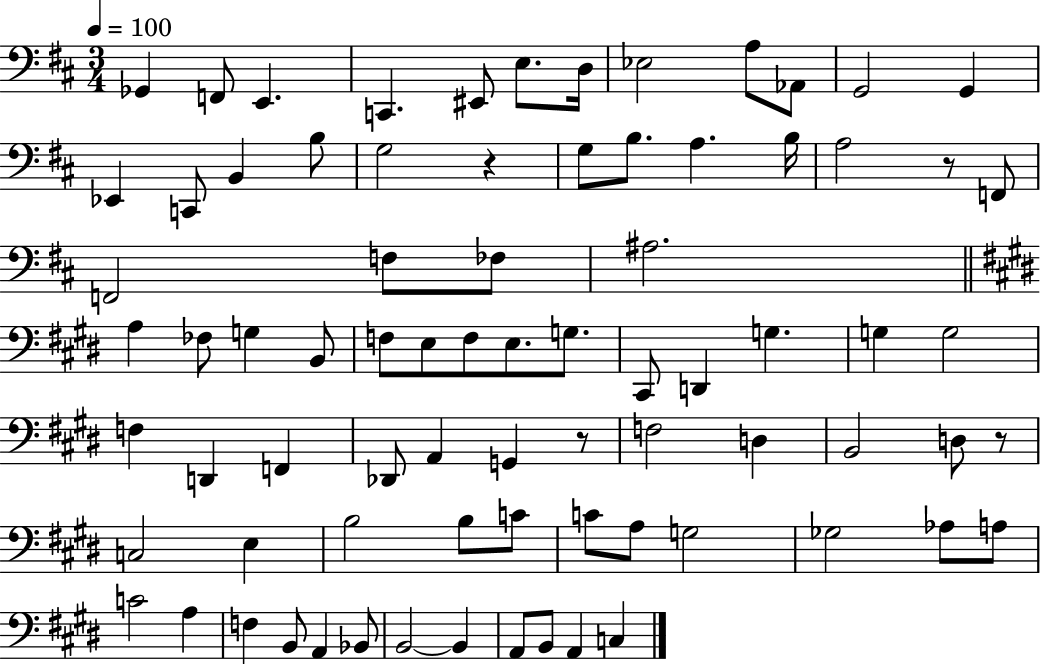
Gb2/q F2/e E2/q. C2/q. E#2/e E3/e. D3/s Eb3/h A3/e Ab2/e G2/h G2/q Eb2/q C2/e B2/q B3/e G3/h R/q G3/e B3/e. A3/q. B3/s A3/h R/e F2/e F2/h F3/e Fb3/e A#3/h. A3/q Fb3/e G3/q B2/e F3/e E3/e F3/e E3/e. G3/e. C#2/e D2/q G3/q. G3/q G3/h F3/q D2/q F2/q Db2/e A2/q G2/q R/e F3/h D3/q B2/h D3/e R/e C3/h E3/q B3/h B3/e C4/e C4/e A3/e G3/h Gb3/h Ab3/e A3/e C4/h A3/q F3/q B2/e A2/q Bb2/e B2/h B2/q A2/e B2/e A2/q C3/q